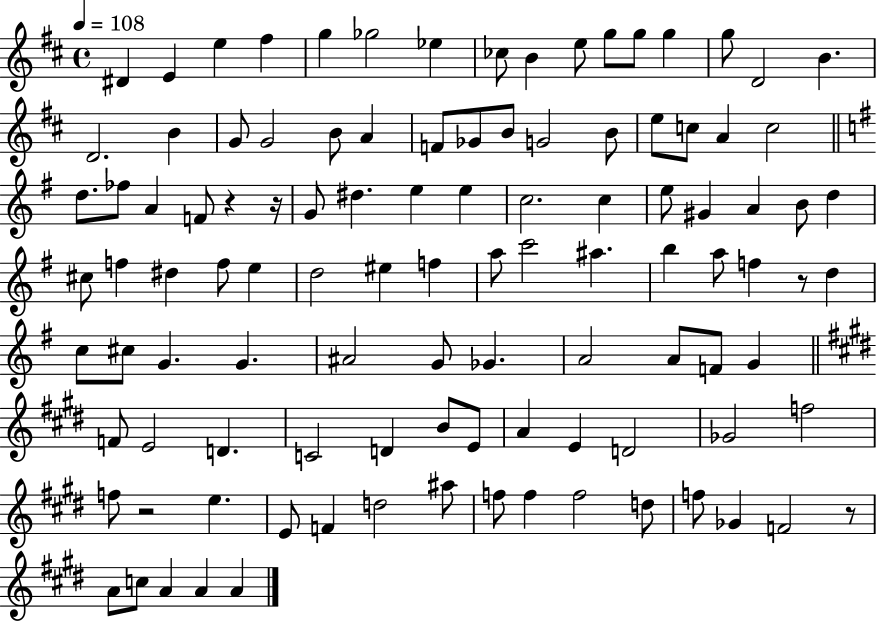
{
  \clef treble
  \time 4/4
  \defaultTimeSignature
  \key d \major
  \tempo 4 = 108
  dis'4 e'4 e''4 fis''4 | g''4 ges''2 ees''4 | ces''8 b'4 e''8 g''8 g''8 g''4 | g''8 d'2 b'4. | \break d'2. b'4 | g'8 g'2 b'8 a'4 | f'8 ges'8 b'8 g'2 b'8 | e''8 c''8 a'4 c''2 | \break \bar "||" \break \key e \minor d''8. fes''8 a'4 f'8 r4 r16 | g'8 dis''4. e''4 e''4 | c''2. c''4 | e''8 gis'4 a'4 b'8 d''4 | \break cis''8 f''4 dis''4 f''8 e''4 | d''2 eis''4 f''4 | a''8 c'''2 ais''4. | b''4 a''8 f''4 r8 d''4 | \break c''8 cis''8 g'4. g'4. | ais'2 g'8 ges'4. | a'2 a'8 f'8 g'4 | \bar "||" \break \key e \major f'8 e'2 d'4. | c'2 d'4 b'8 e'8 | a'4 e'4 d'2 | ges'2 f''2 | \break f''8 r2 e''4. | e'8 f'4 d''2 ais''8 | f''8 f''4 f''2 d''8 | f''8 ges'4 f'2 r8 | \break a'8 c''8 a'4 a'4 a'4 | \bar "|."
}